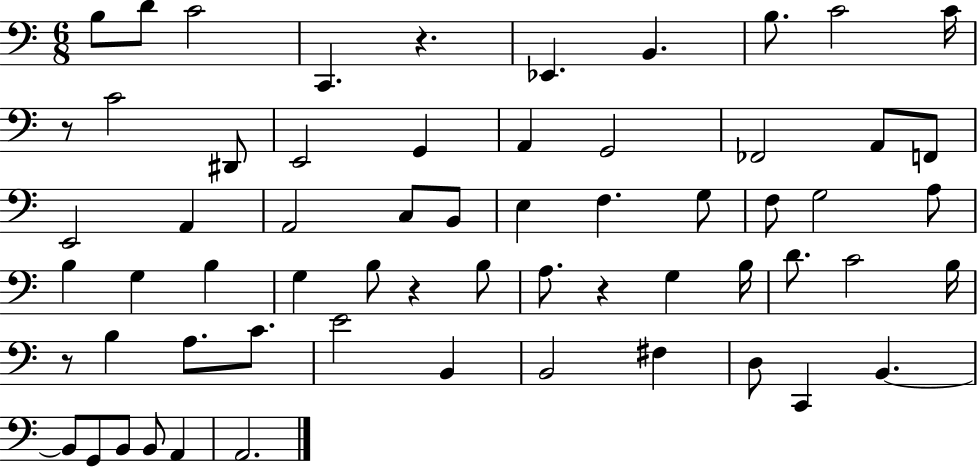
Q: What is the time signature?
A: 6/8